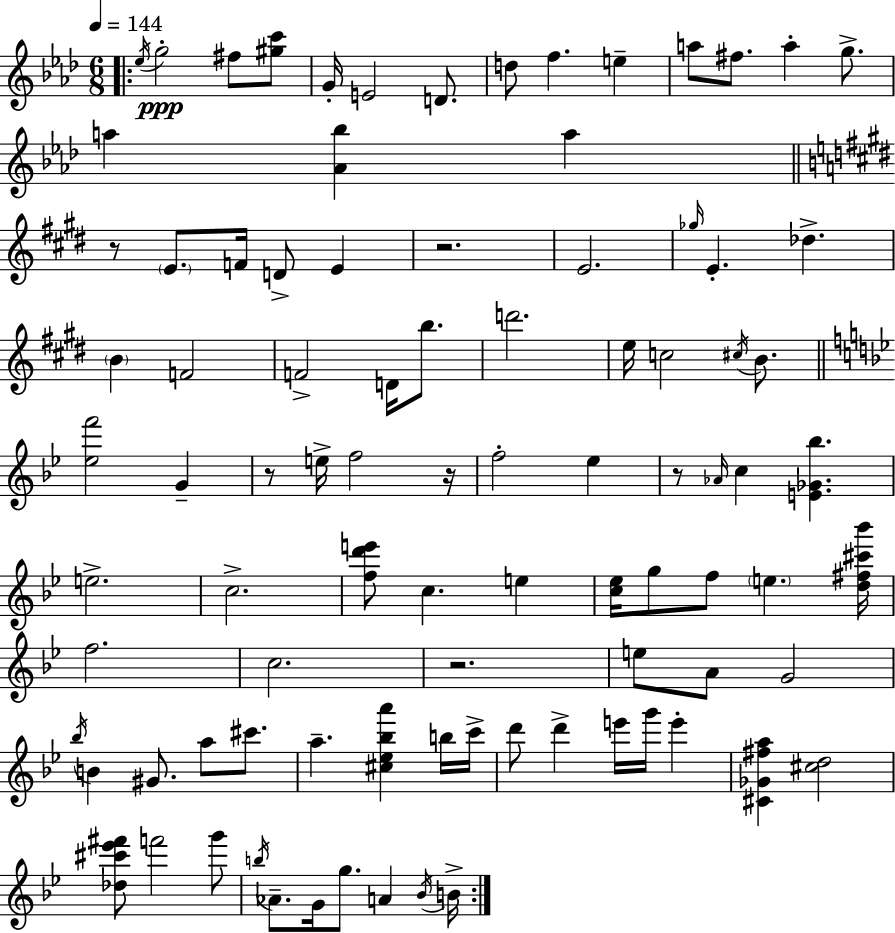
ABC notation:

X:1
T:
M:6/8
L:1/8
Q:1/4=144
K:Fm
|: {/e/2} !ppp!.g4 ^f [^gc'] | .G/2 =E4 =D3/2 | =d f3 !tenuto!=e2 | =a ^f3/2 .=a2 !accent!g3/2 |
=a2 [_Ab]2 =a2 ||
K:E
z E3/2 =F/2 !accent!=D E2 | z6 | E6 | {_g/2} .E3 !accent!_d3 |
B2 =F4 | !accent!=F4 =D/2 b3/2 | =d'6 | e/2 =c4 {/^c/2} B3/2 ||
K:Gm
[ef']4 !tenuto!G2 | z !accent!=e/2 f4 z/2 | .f4 e2 | z {_A/2} c2 [=E_Gb]3 |
!accent!=e6 | !accent!c6 | [fd'=e'] c3 =e2 | [ce]/2 g f =e3 [d^f^c'b']/2 |
f6 | c6 | z6 | =e A G4 |
{/b/2} =B2 ^G3/2 a ^c'3/2 | !tenuto!a3 [^ceba']2 =b/2 !accent!=c'/2 | d' !accent!d'2 =e'/2 g'/2 .=e'2 | [^C_G^fa]2 [^cd]4 |
[_d^c'e'^f'] =f'4 g' | {/=b/2} !tenuto!_A3/2 G/2 g3/2 =A2 {/_B/2} !accent!=B/2 :|